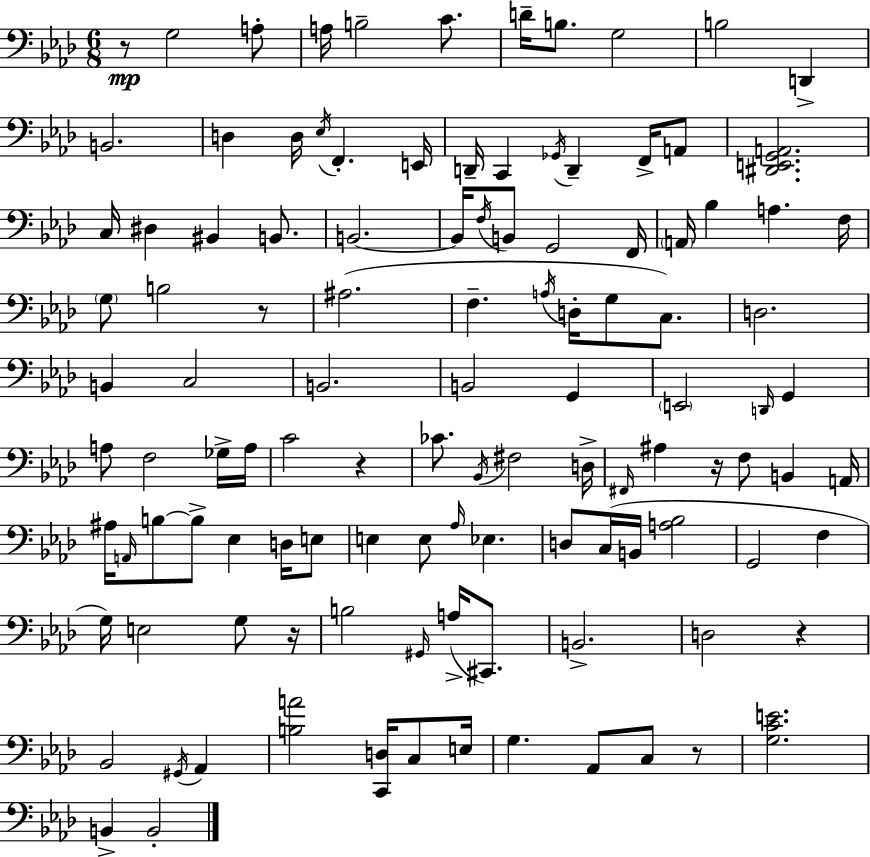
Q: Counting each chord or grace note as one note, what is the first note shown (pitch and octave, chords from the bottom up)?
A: G3